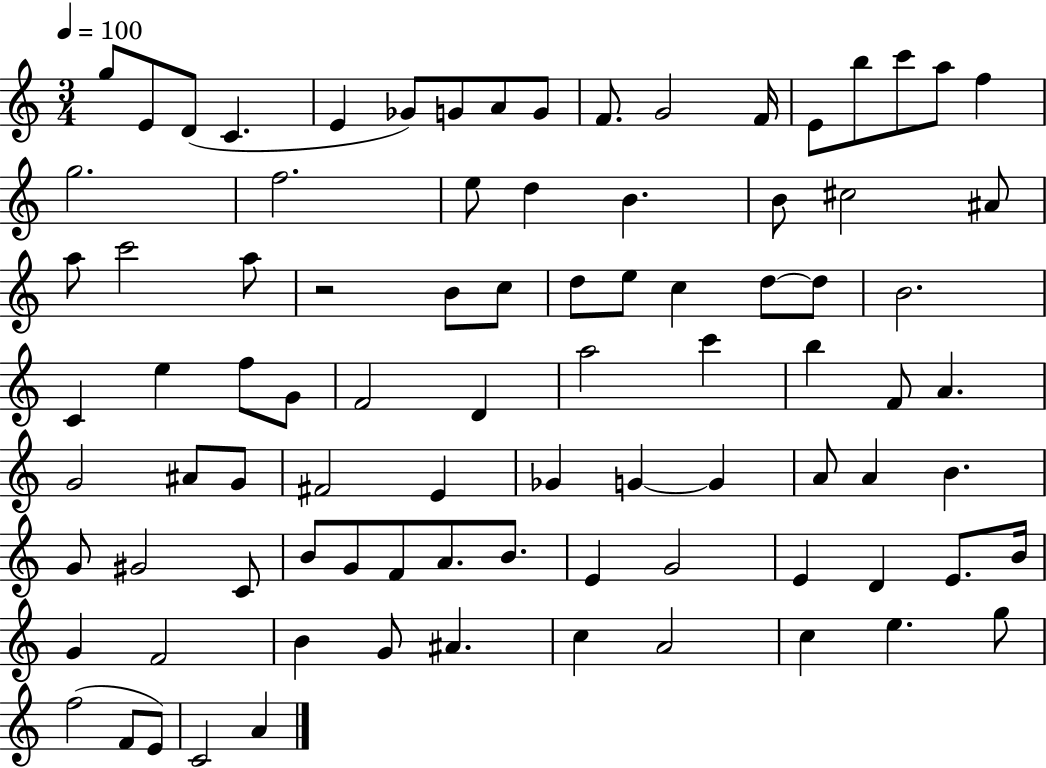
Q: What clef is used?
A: treble